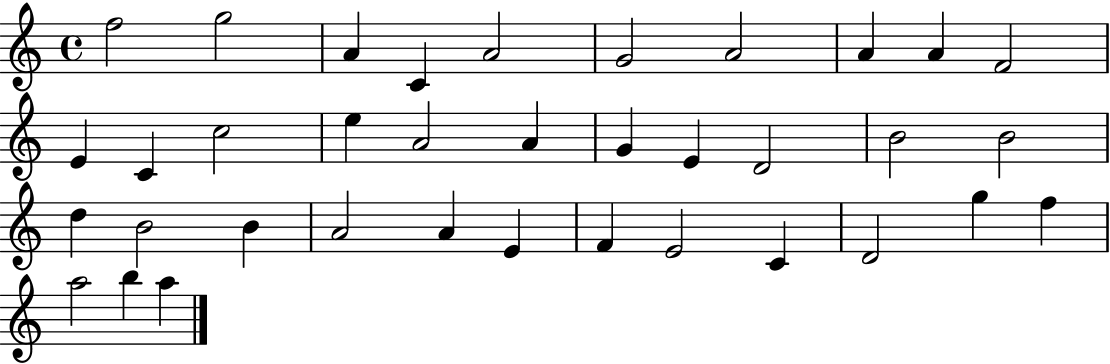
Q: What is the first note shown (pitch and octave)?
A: F5